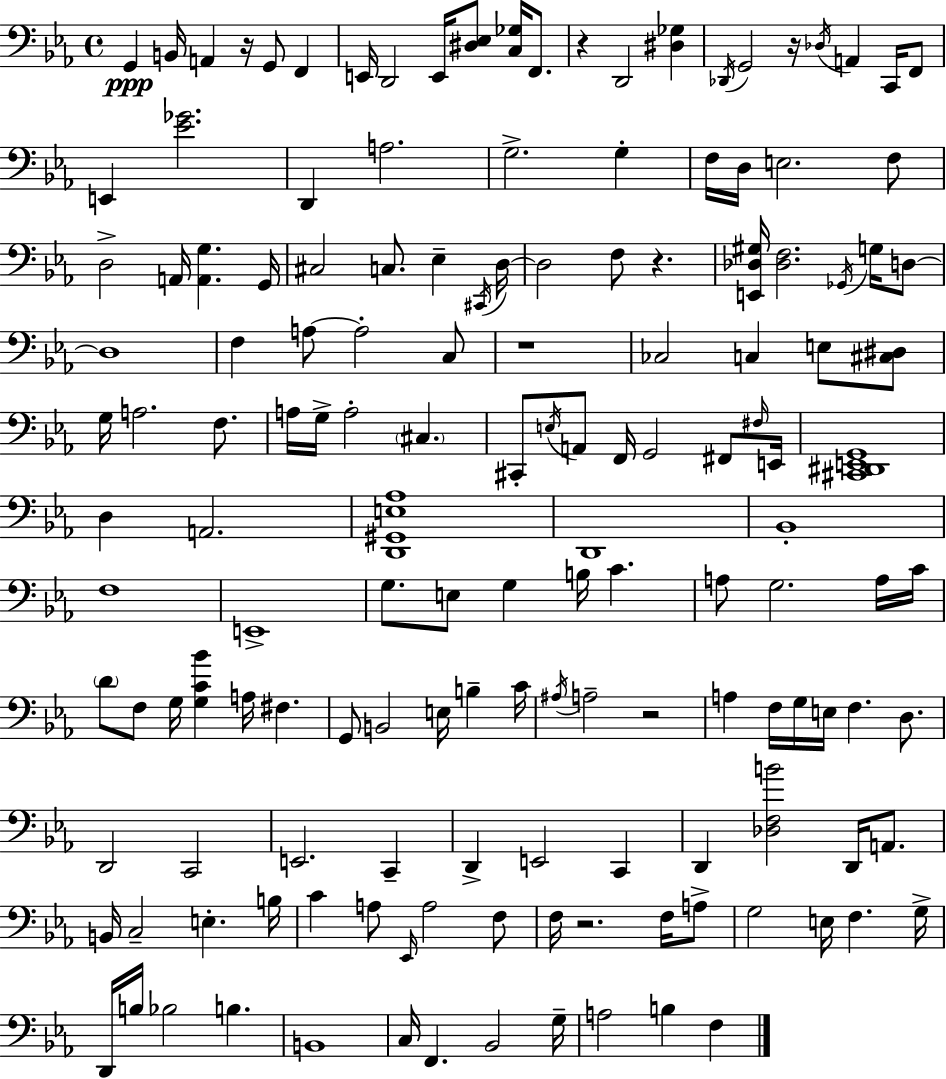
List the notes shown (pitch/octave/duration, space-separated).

G2/q B2/s A2/q R/s G2/e F2/q E2/s D2/h E2/s [D#3,Eb3]/e [C3,Gb3]/s F2/e. R/q D2/h [D#3,Gb3]/q {Db2/s} G2/h R/s {Db3/s} A2/q C2/s F2/e E2/q [Eb4,Gb4]/h. D2/q A3/h. G3/h. G3/q F3/s D3/s E3/h. F3/e D3/h A2/s [A2,G3]/q. G2/s C#3/h C3/e. Eb3/q {C#2/s} D3/s D3/h F3/e R/q. [E2,Db3,G#3]/s [Db3,F3]/h. {Gb2/s} G3/s D3/e D3/w F3/q A3/e A3/h C3/e R/w Cb3/h C3/q E3/e [C#3,D#3]/e G3/s A3/h. F3/e. A3/s G3/s A3/h C#3/q. C#2/e {E3/s} A2/e F2/s G2/h F#2/e {F#3/s} E2/s [C#2,D#2,E2,G2]/w D3/q A2/h. [D2,G#2,E3,Ab3]/w D2/w Bb2/w F3/w E2/w G3/e. E3/e G3/q B3/s C4/q. A3/e G3/h. A3/s C4/s D4/e F3/e G3/s [G3,C4,Bb4]/q A3/s F#3/q. G2/e B2/h E3/s B3/q C4/s {A#3/s} A3/h R/h A3/q F3/s G3/s E3/s F3/q. D3/e. D2/h C2/h E2/h. C2/q D2/q E2/h C2/q D2/q [Db3,F3,B4]/h D2/s A2/e. B2/s C3/h E3/q. B3/s C4/q A3/e {Eb2/s} A3/h F3/e F3/s R/h. F3/s A3/e G3/h E3/s F3/q. G3/s D2/s B3/s Bb3/h B3/q. B2/w C3/s F2/q. Bb2/h G3/s A3/h B3/q F3/q